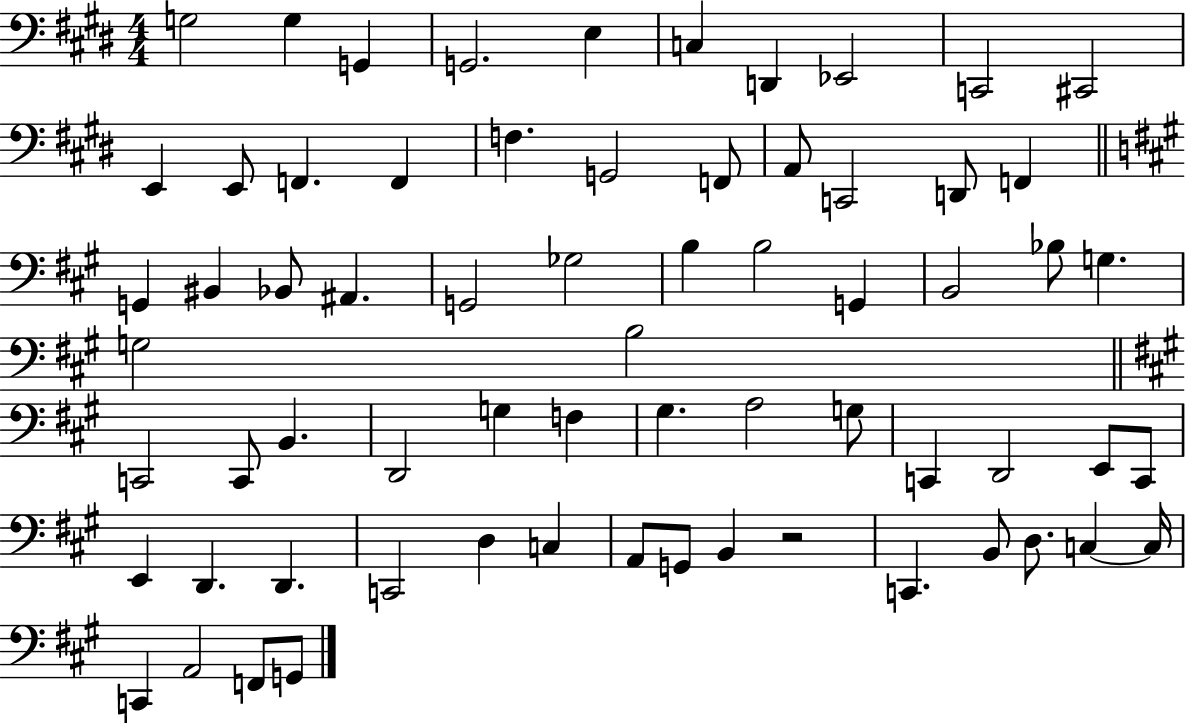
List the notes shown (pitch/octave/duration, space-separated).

G3/h G3/q G2/q G2/h. E3/q C3/q D2/q Eb2/h C2/h C#2/h E2/q E2/e F2/q. F2/q F3/q. G2/h F2/e A2/e C2/h D2/e F2/q G2/q B#2/q Bb2/e A#2/q. G2/h Gb3/h B3/q B3/h G2/q B2/h Bb3/e G3/q. G3/h B3/h C2/h C2/e B2/q. D2/h G3/q F3/q G#3/q. A3/h G3/e C2/q D2/h E2/e C2/e E2/q D2/q. D2/q. C2/h D3/q C3/q A2/e G2/e B2/q R/h C2/q. B2/e D3/e. C3/q C3/s C2/q A2/h F2/e G2/e